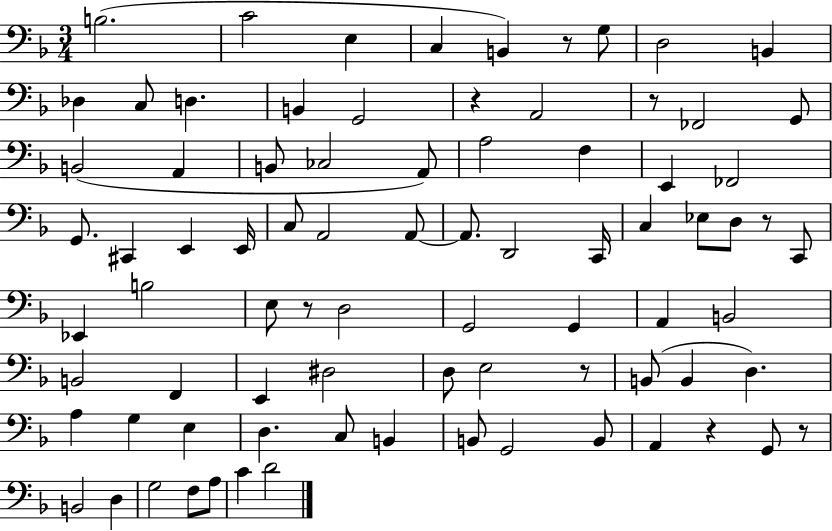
B3/h. C4/h E3/q C3/q B2/q R/e G3/e D3/h B2/q Db3/q C3/e D3/q. B2/q G2/h R/q A2/h R/e Fb2/h G2/e B2/h A2/q B2/e Cb3/h A2/e A3/h F3/q E2/q Fb2/h G2/e. C#2/q E2/q E2/s C3/e A2/h A2/e A2/e. D2/h C2/s C3/q Eb3/e D3/e R/e C2/e Eb2/q B3/h E3/e R/e D3/h G2/h G2/q A2/q B2/h B2/h F2/q E2/q D#3/h D3/e E3/h R/e B2/e B2/q D3/q. A3/q G3/q E3/q D3/q. C3/e B2/q B2/e G2/h B2/e A2/q R/q G2/e R/e B2/h D3/q G3/h F3/e A3/e C4/q D4/h